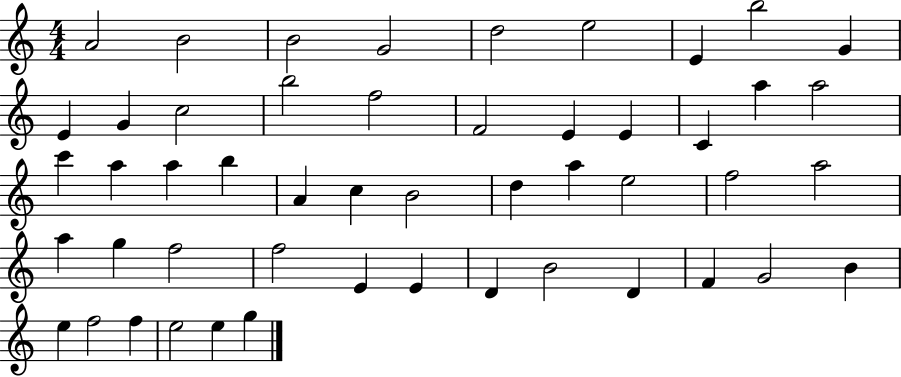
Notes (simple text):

A4/h B4/h B4/h G4/h D5/h E5/h E4/q B5/h G4/q E4/q G4/q C5/h B5/h F5/h F4/h E4/q E4/q C4/q A5/q A5/h C6/q A5/q A5/q B5/q A4/q C5/q B4/h D5/q A5/q E5/h F5/h A5/h A5/q G5/q F5/h F5/h E4/q E4/q D4/q B4/h D4/q F4/q G4/h B4/q E5/q F5/h F5/q E5/h E5/q G5/q